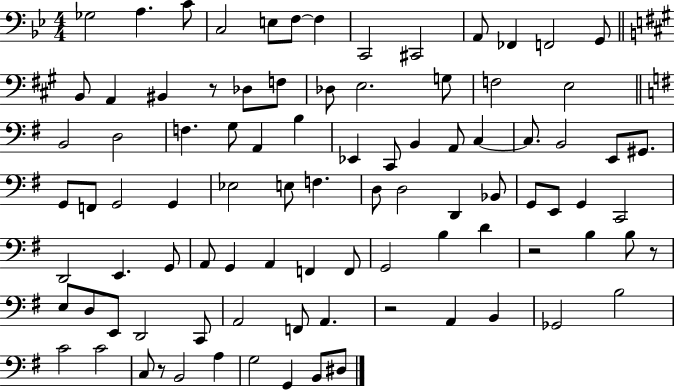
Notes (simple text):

Gb3/h A3/q. C4/e C3/h E3/e F3/e F3/q C2/h C#2/h A2/e Fb2/q F2/h G2/e B2/e A2/q B#2/q R/e Db3/e F3/e Db3/e E3/h. G3/e F3/h E3/h B2/h D3/h F3/q. G3/e A2/q B3/q Eb2/q C2/e B2/q A2/e C3/q C3/e. B2/h E2/e G#2/e. G2/e F2/e G2/h G2/q Eb3/h E3/e F3/q. D3/e D3/h D2/q Bb2/e G2/e E2/e G2/q C2/h D2/h E2/q. G2/e A2/e G2/q A2/q F2/q F2/e G2/h B3/q D4/q R/h B3/q B3/e R/e E3/e D3/e E2/e D2/h C2/e A2/h F2/e A2/q. R/h A2/q B2/q Gb2/h B3/h C4/h C4/h C3/e R/e B2/h A3/q G3/h G2/q B2/e D#3/e